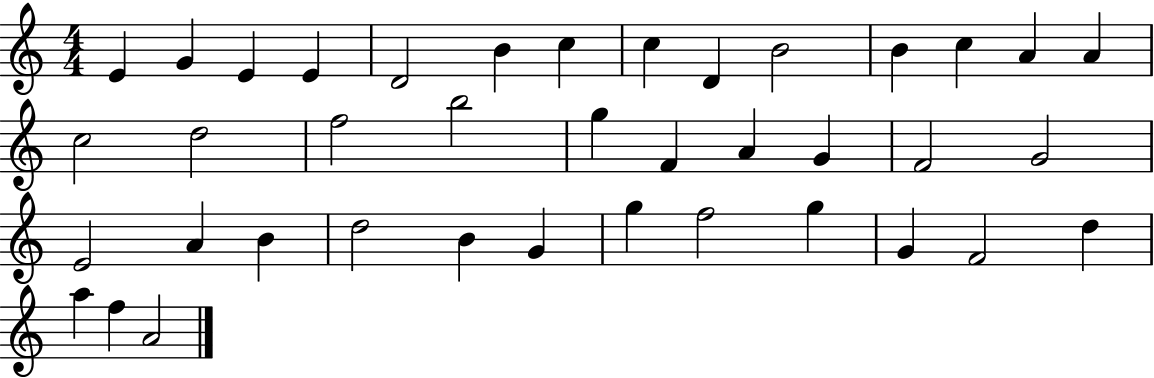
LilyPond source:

{
  \clef treble
  \numericTimeSignature
  \time 4/4
  \key c \major
  e'4 g'4 e'4 e'4 | d'2 b'4 c''4 | c''4 d'4 b'2 | b'4 c''4 a'4 a'4 | \break c''2 d''2 | f''2 b''2 | g''4 f'4 a'4 g'4 | f'2 g'2 | \break e'2 a'4 b'4 | d''2 b'4 g'4 | g''4 f''2 g''4 | g'4 f'2 d''4 | \break a''4 f''4 a'2 | \bar "|."
}